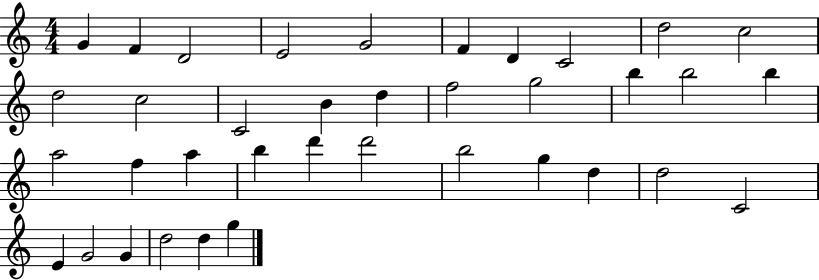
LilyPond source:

{
  \clef treble
  \numericTimeSignature
  \time 4/4
  \key c \major
  g'4 f'4 d'2 | e'2 g'2 | f'4 d'4 c'2 | d''2 c''2 | \break d''2 c''2 | c'2 b'4 d''4 | f''2 g''2 | b''4 b''2 b''4 | \break a''2 f''4 a''4 | b''4 d'''4 d'''2 | b''2 g''4 d''4 | d''2 c'2 | \break e'4 g'2 g'4 | d''2 d''4 g''4 | \bar "|."
}